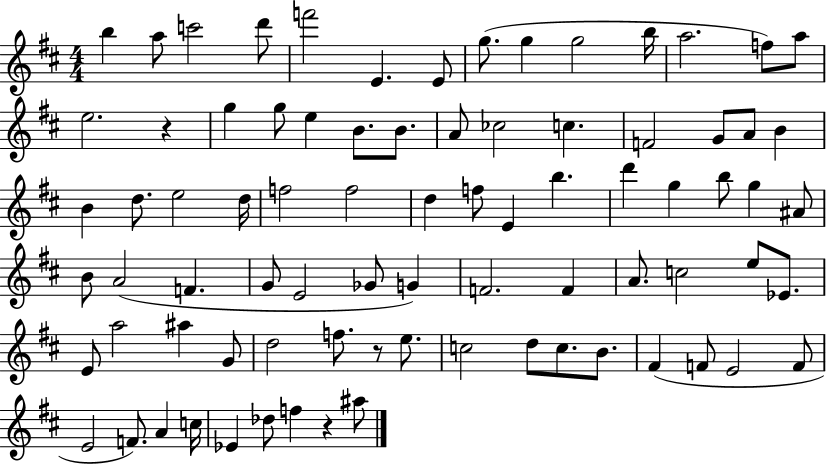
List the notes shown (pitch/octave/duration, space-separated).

B5/q A5/e C6/h D6/e F6/h E4/q. E4/e G5/e. G5/q G5/h B5/s A5/h. F5/e A5/e E5/h. R/q G5/q G5/e E5/q B4/e. B4/e. A4/e Cb5/h C5/q. F4/h G4/e A4/e B4/q B4/q D5/e. E5/h D5/s F5/h F5/h D5/q F5/e E4/q B5/q. D6/q G5/q B5/e G5/q A#4/e B4/e A4/h F4/q. G4/e E4/h Gb4/e G4/q F4/h. F4/q A4/e. C5/h E5/e Eb4/e. E4/e A5/h A#5/q G4/e D5/h F5/e. R/e E5/e. C5/h D5/e C5/e. B4/e. F#4/q F4/e E4/h F4/e E4/h F4/e. A4/q C5/s Eb4/q Db5/e F5/q R/q A#5/e